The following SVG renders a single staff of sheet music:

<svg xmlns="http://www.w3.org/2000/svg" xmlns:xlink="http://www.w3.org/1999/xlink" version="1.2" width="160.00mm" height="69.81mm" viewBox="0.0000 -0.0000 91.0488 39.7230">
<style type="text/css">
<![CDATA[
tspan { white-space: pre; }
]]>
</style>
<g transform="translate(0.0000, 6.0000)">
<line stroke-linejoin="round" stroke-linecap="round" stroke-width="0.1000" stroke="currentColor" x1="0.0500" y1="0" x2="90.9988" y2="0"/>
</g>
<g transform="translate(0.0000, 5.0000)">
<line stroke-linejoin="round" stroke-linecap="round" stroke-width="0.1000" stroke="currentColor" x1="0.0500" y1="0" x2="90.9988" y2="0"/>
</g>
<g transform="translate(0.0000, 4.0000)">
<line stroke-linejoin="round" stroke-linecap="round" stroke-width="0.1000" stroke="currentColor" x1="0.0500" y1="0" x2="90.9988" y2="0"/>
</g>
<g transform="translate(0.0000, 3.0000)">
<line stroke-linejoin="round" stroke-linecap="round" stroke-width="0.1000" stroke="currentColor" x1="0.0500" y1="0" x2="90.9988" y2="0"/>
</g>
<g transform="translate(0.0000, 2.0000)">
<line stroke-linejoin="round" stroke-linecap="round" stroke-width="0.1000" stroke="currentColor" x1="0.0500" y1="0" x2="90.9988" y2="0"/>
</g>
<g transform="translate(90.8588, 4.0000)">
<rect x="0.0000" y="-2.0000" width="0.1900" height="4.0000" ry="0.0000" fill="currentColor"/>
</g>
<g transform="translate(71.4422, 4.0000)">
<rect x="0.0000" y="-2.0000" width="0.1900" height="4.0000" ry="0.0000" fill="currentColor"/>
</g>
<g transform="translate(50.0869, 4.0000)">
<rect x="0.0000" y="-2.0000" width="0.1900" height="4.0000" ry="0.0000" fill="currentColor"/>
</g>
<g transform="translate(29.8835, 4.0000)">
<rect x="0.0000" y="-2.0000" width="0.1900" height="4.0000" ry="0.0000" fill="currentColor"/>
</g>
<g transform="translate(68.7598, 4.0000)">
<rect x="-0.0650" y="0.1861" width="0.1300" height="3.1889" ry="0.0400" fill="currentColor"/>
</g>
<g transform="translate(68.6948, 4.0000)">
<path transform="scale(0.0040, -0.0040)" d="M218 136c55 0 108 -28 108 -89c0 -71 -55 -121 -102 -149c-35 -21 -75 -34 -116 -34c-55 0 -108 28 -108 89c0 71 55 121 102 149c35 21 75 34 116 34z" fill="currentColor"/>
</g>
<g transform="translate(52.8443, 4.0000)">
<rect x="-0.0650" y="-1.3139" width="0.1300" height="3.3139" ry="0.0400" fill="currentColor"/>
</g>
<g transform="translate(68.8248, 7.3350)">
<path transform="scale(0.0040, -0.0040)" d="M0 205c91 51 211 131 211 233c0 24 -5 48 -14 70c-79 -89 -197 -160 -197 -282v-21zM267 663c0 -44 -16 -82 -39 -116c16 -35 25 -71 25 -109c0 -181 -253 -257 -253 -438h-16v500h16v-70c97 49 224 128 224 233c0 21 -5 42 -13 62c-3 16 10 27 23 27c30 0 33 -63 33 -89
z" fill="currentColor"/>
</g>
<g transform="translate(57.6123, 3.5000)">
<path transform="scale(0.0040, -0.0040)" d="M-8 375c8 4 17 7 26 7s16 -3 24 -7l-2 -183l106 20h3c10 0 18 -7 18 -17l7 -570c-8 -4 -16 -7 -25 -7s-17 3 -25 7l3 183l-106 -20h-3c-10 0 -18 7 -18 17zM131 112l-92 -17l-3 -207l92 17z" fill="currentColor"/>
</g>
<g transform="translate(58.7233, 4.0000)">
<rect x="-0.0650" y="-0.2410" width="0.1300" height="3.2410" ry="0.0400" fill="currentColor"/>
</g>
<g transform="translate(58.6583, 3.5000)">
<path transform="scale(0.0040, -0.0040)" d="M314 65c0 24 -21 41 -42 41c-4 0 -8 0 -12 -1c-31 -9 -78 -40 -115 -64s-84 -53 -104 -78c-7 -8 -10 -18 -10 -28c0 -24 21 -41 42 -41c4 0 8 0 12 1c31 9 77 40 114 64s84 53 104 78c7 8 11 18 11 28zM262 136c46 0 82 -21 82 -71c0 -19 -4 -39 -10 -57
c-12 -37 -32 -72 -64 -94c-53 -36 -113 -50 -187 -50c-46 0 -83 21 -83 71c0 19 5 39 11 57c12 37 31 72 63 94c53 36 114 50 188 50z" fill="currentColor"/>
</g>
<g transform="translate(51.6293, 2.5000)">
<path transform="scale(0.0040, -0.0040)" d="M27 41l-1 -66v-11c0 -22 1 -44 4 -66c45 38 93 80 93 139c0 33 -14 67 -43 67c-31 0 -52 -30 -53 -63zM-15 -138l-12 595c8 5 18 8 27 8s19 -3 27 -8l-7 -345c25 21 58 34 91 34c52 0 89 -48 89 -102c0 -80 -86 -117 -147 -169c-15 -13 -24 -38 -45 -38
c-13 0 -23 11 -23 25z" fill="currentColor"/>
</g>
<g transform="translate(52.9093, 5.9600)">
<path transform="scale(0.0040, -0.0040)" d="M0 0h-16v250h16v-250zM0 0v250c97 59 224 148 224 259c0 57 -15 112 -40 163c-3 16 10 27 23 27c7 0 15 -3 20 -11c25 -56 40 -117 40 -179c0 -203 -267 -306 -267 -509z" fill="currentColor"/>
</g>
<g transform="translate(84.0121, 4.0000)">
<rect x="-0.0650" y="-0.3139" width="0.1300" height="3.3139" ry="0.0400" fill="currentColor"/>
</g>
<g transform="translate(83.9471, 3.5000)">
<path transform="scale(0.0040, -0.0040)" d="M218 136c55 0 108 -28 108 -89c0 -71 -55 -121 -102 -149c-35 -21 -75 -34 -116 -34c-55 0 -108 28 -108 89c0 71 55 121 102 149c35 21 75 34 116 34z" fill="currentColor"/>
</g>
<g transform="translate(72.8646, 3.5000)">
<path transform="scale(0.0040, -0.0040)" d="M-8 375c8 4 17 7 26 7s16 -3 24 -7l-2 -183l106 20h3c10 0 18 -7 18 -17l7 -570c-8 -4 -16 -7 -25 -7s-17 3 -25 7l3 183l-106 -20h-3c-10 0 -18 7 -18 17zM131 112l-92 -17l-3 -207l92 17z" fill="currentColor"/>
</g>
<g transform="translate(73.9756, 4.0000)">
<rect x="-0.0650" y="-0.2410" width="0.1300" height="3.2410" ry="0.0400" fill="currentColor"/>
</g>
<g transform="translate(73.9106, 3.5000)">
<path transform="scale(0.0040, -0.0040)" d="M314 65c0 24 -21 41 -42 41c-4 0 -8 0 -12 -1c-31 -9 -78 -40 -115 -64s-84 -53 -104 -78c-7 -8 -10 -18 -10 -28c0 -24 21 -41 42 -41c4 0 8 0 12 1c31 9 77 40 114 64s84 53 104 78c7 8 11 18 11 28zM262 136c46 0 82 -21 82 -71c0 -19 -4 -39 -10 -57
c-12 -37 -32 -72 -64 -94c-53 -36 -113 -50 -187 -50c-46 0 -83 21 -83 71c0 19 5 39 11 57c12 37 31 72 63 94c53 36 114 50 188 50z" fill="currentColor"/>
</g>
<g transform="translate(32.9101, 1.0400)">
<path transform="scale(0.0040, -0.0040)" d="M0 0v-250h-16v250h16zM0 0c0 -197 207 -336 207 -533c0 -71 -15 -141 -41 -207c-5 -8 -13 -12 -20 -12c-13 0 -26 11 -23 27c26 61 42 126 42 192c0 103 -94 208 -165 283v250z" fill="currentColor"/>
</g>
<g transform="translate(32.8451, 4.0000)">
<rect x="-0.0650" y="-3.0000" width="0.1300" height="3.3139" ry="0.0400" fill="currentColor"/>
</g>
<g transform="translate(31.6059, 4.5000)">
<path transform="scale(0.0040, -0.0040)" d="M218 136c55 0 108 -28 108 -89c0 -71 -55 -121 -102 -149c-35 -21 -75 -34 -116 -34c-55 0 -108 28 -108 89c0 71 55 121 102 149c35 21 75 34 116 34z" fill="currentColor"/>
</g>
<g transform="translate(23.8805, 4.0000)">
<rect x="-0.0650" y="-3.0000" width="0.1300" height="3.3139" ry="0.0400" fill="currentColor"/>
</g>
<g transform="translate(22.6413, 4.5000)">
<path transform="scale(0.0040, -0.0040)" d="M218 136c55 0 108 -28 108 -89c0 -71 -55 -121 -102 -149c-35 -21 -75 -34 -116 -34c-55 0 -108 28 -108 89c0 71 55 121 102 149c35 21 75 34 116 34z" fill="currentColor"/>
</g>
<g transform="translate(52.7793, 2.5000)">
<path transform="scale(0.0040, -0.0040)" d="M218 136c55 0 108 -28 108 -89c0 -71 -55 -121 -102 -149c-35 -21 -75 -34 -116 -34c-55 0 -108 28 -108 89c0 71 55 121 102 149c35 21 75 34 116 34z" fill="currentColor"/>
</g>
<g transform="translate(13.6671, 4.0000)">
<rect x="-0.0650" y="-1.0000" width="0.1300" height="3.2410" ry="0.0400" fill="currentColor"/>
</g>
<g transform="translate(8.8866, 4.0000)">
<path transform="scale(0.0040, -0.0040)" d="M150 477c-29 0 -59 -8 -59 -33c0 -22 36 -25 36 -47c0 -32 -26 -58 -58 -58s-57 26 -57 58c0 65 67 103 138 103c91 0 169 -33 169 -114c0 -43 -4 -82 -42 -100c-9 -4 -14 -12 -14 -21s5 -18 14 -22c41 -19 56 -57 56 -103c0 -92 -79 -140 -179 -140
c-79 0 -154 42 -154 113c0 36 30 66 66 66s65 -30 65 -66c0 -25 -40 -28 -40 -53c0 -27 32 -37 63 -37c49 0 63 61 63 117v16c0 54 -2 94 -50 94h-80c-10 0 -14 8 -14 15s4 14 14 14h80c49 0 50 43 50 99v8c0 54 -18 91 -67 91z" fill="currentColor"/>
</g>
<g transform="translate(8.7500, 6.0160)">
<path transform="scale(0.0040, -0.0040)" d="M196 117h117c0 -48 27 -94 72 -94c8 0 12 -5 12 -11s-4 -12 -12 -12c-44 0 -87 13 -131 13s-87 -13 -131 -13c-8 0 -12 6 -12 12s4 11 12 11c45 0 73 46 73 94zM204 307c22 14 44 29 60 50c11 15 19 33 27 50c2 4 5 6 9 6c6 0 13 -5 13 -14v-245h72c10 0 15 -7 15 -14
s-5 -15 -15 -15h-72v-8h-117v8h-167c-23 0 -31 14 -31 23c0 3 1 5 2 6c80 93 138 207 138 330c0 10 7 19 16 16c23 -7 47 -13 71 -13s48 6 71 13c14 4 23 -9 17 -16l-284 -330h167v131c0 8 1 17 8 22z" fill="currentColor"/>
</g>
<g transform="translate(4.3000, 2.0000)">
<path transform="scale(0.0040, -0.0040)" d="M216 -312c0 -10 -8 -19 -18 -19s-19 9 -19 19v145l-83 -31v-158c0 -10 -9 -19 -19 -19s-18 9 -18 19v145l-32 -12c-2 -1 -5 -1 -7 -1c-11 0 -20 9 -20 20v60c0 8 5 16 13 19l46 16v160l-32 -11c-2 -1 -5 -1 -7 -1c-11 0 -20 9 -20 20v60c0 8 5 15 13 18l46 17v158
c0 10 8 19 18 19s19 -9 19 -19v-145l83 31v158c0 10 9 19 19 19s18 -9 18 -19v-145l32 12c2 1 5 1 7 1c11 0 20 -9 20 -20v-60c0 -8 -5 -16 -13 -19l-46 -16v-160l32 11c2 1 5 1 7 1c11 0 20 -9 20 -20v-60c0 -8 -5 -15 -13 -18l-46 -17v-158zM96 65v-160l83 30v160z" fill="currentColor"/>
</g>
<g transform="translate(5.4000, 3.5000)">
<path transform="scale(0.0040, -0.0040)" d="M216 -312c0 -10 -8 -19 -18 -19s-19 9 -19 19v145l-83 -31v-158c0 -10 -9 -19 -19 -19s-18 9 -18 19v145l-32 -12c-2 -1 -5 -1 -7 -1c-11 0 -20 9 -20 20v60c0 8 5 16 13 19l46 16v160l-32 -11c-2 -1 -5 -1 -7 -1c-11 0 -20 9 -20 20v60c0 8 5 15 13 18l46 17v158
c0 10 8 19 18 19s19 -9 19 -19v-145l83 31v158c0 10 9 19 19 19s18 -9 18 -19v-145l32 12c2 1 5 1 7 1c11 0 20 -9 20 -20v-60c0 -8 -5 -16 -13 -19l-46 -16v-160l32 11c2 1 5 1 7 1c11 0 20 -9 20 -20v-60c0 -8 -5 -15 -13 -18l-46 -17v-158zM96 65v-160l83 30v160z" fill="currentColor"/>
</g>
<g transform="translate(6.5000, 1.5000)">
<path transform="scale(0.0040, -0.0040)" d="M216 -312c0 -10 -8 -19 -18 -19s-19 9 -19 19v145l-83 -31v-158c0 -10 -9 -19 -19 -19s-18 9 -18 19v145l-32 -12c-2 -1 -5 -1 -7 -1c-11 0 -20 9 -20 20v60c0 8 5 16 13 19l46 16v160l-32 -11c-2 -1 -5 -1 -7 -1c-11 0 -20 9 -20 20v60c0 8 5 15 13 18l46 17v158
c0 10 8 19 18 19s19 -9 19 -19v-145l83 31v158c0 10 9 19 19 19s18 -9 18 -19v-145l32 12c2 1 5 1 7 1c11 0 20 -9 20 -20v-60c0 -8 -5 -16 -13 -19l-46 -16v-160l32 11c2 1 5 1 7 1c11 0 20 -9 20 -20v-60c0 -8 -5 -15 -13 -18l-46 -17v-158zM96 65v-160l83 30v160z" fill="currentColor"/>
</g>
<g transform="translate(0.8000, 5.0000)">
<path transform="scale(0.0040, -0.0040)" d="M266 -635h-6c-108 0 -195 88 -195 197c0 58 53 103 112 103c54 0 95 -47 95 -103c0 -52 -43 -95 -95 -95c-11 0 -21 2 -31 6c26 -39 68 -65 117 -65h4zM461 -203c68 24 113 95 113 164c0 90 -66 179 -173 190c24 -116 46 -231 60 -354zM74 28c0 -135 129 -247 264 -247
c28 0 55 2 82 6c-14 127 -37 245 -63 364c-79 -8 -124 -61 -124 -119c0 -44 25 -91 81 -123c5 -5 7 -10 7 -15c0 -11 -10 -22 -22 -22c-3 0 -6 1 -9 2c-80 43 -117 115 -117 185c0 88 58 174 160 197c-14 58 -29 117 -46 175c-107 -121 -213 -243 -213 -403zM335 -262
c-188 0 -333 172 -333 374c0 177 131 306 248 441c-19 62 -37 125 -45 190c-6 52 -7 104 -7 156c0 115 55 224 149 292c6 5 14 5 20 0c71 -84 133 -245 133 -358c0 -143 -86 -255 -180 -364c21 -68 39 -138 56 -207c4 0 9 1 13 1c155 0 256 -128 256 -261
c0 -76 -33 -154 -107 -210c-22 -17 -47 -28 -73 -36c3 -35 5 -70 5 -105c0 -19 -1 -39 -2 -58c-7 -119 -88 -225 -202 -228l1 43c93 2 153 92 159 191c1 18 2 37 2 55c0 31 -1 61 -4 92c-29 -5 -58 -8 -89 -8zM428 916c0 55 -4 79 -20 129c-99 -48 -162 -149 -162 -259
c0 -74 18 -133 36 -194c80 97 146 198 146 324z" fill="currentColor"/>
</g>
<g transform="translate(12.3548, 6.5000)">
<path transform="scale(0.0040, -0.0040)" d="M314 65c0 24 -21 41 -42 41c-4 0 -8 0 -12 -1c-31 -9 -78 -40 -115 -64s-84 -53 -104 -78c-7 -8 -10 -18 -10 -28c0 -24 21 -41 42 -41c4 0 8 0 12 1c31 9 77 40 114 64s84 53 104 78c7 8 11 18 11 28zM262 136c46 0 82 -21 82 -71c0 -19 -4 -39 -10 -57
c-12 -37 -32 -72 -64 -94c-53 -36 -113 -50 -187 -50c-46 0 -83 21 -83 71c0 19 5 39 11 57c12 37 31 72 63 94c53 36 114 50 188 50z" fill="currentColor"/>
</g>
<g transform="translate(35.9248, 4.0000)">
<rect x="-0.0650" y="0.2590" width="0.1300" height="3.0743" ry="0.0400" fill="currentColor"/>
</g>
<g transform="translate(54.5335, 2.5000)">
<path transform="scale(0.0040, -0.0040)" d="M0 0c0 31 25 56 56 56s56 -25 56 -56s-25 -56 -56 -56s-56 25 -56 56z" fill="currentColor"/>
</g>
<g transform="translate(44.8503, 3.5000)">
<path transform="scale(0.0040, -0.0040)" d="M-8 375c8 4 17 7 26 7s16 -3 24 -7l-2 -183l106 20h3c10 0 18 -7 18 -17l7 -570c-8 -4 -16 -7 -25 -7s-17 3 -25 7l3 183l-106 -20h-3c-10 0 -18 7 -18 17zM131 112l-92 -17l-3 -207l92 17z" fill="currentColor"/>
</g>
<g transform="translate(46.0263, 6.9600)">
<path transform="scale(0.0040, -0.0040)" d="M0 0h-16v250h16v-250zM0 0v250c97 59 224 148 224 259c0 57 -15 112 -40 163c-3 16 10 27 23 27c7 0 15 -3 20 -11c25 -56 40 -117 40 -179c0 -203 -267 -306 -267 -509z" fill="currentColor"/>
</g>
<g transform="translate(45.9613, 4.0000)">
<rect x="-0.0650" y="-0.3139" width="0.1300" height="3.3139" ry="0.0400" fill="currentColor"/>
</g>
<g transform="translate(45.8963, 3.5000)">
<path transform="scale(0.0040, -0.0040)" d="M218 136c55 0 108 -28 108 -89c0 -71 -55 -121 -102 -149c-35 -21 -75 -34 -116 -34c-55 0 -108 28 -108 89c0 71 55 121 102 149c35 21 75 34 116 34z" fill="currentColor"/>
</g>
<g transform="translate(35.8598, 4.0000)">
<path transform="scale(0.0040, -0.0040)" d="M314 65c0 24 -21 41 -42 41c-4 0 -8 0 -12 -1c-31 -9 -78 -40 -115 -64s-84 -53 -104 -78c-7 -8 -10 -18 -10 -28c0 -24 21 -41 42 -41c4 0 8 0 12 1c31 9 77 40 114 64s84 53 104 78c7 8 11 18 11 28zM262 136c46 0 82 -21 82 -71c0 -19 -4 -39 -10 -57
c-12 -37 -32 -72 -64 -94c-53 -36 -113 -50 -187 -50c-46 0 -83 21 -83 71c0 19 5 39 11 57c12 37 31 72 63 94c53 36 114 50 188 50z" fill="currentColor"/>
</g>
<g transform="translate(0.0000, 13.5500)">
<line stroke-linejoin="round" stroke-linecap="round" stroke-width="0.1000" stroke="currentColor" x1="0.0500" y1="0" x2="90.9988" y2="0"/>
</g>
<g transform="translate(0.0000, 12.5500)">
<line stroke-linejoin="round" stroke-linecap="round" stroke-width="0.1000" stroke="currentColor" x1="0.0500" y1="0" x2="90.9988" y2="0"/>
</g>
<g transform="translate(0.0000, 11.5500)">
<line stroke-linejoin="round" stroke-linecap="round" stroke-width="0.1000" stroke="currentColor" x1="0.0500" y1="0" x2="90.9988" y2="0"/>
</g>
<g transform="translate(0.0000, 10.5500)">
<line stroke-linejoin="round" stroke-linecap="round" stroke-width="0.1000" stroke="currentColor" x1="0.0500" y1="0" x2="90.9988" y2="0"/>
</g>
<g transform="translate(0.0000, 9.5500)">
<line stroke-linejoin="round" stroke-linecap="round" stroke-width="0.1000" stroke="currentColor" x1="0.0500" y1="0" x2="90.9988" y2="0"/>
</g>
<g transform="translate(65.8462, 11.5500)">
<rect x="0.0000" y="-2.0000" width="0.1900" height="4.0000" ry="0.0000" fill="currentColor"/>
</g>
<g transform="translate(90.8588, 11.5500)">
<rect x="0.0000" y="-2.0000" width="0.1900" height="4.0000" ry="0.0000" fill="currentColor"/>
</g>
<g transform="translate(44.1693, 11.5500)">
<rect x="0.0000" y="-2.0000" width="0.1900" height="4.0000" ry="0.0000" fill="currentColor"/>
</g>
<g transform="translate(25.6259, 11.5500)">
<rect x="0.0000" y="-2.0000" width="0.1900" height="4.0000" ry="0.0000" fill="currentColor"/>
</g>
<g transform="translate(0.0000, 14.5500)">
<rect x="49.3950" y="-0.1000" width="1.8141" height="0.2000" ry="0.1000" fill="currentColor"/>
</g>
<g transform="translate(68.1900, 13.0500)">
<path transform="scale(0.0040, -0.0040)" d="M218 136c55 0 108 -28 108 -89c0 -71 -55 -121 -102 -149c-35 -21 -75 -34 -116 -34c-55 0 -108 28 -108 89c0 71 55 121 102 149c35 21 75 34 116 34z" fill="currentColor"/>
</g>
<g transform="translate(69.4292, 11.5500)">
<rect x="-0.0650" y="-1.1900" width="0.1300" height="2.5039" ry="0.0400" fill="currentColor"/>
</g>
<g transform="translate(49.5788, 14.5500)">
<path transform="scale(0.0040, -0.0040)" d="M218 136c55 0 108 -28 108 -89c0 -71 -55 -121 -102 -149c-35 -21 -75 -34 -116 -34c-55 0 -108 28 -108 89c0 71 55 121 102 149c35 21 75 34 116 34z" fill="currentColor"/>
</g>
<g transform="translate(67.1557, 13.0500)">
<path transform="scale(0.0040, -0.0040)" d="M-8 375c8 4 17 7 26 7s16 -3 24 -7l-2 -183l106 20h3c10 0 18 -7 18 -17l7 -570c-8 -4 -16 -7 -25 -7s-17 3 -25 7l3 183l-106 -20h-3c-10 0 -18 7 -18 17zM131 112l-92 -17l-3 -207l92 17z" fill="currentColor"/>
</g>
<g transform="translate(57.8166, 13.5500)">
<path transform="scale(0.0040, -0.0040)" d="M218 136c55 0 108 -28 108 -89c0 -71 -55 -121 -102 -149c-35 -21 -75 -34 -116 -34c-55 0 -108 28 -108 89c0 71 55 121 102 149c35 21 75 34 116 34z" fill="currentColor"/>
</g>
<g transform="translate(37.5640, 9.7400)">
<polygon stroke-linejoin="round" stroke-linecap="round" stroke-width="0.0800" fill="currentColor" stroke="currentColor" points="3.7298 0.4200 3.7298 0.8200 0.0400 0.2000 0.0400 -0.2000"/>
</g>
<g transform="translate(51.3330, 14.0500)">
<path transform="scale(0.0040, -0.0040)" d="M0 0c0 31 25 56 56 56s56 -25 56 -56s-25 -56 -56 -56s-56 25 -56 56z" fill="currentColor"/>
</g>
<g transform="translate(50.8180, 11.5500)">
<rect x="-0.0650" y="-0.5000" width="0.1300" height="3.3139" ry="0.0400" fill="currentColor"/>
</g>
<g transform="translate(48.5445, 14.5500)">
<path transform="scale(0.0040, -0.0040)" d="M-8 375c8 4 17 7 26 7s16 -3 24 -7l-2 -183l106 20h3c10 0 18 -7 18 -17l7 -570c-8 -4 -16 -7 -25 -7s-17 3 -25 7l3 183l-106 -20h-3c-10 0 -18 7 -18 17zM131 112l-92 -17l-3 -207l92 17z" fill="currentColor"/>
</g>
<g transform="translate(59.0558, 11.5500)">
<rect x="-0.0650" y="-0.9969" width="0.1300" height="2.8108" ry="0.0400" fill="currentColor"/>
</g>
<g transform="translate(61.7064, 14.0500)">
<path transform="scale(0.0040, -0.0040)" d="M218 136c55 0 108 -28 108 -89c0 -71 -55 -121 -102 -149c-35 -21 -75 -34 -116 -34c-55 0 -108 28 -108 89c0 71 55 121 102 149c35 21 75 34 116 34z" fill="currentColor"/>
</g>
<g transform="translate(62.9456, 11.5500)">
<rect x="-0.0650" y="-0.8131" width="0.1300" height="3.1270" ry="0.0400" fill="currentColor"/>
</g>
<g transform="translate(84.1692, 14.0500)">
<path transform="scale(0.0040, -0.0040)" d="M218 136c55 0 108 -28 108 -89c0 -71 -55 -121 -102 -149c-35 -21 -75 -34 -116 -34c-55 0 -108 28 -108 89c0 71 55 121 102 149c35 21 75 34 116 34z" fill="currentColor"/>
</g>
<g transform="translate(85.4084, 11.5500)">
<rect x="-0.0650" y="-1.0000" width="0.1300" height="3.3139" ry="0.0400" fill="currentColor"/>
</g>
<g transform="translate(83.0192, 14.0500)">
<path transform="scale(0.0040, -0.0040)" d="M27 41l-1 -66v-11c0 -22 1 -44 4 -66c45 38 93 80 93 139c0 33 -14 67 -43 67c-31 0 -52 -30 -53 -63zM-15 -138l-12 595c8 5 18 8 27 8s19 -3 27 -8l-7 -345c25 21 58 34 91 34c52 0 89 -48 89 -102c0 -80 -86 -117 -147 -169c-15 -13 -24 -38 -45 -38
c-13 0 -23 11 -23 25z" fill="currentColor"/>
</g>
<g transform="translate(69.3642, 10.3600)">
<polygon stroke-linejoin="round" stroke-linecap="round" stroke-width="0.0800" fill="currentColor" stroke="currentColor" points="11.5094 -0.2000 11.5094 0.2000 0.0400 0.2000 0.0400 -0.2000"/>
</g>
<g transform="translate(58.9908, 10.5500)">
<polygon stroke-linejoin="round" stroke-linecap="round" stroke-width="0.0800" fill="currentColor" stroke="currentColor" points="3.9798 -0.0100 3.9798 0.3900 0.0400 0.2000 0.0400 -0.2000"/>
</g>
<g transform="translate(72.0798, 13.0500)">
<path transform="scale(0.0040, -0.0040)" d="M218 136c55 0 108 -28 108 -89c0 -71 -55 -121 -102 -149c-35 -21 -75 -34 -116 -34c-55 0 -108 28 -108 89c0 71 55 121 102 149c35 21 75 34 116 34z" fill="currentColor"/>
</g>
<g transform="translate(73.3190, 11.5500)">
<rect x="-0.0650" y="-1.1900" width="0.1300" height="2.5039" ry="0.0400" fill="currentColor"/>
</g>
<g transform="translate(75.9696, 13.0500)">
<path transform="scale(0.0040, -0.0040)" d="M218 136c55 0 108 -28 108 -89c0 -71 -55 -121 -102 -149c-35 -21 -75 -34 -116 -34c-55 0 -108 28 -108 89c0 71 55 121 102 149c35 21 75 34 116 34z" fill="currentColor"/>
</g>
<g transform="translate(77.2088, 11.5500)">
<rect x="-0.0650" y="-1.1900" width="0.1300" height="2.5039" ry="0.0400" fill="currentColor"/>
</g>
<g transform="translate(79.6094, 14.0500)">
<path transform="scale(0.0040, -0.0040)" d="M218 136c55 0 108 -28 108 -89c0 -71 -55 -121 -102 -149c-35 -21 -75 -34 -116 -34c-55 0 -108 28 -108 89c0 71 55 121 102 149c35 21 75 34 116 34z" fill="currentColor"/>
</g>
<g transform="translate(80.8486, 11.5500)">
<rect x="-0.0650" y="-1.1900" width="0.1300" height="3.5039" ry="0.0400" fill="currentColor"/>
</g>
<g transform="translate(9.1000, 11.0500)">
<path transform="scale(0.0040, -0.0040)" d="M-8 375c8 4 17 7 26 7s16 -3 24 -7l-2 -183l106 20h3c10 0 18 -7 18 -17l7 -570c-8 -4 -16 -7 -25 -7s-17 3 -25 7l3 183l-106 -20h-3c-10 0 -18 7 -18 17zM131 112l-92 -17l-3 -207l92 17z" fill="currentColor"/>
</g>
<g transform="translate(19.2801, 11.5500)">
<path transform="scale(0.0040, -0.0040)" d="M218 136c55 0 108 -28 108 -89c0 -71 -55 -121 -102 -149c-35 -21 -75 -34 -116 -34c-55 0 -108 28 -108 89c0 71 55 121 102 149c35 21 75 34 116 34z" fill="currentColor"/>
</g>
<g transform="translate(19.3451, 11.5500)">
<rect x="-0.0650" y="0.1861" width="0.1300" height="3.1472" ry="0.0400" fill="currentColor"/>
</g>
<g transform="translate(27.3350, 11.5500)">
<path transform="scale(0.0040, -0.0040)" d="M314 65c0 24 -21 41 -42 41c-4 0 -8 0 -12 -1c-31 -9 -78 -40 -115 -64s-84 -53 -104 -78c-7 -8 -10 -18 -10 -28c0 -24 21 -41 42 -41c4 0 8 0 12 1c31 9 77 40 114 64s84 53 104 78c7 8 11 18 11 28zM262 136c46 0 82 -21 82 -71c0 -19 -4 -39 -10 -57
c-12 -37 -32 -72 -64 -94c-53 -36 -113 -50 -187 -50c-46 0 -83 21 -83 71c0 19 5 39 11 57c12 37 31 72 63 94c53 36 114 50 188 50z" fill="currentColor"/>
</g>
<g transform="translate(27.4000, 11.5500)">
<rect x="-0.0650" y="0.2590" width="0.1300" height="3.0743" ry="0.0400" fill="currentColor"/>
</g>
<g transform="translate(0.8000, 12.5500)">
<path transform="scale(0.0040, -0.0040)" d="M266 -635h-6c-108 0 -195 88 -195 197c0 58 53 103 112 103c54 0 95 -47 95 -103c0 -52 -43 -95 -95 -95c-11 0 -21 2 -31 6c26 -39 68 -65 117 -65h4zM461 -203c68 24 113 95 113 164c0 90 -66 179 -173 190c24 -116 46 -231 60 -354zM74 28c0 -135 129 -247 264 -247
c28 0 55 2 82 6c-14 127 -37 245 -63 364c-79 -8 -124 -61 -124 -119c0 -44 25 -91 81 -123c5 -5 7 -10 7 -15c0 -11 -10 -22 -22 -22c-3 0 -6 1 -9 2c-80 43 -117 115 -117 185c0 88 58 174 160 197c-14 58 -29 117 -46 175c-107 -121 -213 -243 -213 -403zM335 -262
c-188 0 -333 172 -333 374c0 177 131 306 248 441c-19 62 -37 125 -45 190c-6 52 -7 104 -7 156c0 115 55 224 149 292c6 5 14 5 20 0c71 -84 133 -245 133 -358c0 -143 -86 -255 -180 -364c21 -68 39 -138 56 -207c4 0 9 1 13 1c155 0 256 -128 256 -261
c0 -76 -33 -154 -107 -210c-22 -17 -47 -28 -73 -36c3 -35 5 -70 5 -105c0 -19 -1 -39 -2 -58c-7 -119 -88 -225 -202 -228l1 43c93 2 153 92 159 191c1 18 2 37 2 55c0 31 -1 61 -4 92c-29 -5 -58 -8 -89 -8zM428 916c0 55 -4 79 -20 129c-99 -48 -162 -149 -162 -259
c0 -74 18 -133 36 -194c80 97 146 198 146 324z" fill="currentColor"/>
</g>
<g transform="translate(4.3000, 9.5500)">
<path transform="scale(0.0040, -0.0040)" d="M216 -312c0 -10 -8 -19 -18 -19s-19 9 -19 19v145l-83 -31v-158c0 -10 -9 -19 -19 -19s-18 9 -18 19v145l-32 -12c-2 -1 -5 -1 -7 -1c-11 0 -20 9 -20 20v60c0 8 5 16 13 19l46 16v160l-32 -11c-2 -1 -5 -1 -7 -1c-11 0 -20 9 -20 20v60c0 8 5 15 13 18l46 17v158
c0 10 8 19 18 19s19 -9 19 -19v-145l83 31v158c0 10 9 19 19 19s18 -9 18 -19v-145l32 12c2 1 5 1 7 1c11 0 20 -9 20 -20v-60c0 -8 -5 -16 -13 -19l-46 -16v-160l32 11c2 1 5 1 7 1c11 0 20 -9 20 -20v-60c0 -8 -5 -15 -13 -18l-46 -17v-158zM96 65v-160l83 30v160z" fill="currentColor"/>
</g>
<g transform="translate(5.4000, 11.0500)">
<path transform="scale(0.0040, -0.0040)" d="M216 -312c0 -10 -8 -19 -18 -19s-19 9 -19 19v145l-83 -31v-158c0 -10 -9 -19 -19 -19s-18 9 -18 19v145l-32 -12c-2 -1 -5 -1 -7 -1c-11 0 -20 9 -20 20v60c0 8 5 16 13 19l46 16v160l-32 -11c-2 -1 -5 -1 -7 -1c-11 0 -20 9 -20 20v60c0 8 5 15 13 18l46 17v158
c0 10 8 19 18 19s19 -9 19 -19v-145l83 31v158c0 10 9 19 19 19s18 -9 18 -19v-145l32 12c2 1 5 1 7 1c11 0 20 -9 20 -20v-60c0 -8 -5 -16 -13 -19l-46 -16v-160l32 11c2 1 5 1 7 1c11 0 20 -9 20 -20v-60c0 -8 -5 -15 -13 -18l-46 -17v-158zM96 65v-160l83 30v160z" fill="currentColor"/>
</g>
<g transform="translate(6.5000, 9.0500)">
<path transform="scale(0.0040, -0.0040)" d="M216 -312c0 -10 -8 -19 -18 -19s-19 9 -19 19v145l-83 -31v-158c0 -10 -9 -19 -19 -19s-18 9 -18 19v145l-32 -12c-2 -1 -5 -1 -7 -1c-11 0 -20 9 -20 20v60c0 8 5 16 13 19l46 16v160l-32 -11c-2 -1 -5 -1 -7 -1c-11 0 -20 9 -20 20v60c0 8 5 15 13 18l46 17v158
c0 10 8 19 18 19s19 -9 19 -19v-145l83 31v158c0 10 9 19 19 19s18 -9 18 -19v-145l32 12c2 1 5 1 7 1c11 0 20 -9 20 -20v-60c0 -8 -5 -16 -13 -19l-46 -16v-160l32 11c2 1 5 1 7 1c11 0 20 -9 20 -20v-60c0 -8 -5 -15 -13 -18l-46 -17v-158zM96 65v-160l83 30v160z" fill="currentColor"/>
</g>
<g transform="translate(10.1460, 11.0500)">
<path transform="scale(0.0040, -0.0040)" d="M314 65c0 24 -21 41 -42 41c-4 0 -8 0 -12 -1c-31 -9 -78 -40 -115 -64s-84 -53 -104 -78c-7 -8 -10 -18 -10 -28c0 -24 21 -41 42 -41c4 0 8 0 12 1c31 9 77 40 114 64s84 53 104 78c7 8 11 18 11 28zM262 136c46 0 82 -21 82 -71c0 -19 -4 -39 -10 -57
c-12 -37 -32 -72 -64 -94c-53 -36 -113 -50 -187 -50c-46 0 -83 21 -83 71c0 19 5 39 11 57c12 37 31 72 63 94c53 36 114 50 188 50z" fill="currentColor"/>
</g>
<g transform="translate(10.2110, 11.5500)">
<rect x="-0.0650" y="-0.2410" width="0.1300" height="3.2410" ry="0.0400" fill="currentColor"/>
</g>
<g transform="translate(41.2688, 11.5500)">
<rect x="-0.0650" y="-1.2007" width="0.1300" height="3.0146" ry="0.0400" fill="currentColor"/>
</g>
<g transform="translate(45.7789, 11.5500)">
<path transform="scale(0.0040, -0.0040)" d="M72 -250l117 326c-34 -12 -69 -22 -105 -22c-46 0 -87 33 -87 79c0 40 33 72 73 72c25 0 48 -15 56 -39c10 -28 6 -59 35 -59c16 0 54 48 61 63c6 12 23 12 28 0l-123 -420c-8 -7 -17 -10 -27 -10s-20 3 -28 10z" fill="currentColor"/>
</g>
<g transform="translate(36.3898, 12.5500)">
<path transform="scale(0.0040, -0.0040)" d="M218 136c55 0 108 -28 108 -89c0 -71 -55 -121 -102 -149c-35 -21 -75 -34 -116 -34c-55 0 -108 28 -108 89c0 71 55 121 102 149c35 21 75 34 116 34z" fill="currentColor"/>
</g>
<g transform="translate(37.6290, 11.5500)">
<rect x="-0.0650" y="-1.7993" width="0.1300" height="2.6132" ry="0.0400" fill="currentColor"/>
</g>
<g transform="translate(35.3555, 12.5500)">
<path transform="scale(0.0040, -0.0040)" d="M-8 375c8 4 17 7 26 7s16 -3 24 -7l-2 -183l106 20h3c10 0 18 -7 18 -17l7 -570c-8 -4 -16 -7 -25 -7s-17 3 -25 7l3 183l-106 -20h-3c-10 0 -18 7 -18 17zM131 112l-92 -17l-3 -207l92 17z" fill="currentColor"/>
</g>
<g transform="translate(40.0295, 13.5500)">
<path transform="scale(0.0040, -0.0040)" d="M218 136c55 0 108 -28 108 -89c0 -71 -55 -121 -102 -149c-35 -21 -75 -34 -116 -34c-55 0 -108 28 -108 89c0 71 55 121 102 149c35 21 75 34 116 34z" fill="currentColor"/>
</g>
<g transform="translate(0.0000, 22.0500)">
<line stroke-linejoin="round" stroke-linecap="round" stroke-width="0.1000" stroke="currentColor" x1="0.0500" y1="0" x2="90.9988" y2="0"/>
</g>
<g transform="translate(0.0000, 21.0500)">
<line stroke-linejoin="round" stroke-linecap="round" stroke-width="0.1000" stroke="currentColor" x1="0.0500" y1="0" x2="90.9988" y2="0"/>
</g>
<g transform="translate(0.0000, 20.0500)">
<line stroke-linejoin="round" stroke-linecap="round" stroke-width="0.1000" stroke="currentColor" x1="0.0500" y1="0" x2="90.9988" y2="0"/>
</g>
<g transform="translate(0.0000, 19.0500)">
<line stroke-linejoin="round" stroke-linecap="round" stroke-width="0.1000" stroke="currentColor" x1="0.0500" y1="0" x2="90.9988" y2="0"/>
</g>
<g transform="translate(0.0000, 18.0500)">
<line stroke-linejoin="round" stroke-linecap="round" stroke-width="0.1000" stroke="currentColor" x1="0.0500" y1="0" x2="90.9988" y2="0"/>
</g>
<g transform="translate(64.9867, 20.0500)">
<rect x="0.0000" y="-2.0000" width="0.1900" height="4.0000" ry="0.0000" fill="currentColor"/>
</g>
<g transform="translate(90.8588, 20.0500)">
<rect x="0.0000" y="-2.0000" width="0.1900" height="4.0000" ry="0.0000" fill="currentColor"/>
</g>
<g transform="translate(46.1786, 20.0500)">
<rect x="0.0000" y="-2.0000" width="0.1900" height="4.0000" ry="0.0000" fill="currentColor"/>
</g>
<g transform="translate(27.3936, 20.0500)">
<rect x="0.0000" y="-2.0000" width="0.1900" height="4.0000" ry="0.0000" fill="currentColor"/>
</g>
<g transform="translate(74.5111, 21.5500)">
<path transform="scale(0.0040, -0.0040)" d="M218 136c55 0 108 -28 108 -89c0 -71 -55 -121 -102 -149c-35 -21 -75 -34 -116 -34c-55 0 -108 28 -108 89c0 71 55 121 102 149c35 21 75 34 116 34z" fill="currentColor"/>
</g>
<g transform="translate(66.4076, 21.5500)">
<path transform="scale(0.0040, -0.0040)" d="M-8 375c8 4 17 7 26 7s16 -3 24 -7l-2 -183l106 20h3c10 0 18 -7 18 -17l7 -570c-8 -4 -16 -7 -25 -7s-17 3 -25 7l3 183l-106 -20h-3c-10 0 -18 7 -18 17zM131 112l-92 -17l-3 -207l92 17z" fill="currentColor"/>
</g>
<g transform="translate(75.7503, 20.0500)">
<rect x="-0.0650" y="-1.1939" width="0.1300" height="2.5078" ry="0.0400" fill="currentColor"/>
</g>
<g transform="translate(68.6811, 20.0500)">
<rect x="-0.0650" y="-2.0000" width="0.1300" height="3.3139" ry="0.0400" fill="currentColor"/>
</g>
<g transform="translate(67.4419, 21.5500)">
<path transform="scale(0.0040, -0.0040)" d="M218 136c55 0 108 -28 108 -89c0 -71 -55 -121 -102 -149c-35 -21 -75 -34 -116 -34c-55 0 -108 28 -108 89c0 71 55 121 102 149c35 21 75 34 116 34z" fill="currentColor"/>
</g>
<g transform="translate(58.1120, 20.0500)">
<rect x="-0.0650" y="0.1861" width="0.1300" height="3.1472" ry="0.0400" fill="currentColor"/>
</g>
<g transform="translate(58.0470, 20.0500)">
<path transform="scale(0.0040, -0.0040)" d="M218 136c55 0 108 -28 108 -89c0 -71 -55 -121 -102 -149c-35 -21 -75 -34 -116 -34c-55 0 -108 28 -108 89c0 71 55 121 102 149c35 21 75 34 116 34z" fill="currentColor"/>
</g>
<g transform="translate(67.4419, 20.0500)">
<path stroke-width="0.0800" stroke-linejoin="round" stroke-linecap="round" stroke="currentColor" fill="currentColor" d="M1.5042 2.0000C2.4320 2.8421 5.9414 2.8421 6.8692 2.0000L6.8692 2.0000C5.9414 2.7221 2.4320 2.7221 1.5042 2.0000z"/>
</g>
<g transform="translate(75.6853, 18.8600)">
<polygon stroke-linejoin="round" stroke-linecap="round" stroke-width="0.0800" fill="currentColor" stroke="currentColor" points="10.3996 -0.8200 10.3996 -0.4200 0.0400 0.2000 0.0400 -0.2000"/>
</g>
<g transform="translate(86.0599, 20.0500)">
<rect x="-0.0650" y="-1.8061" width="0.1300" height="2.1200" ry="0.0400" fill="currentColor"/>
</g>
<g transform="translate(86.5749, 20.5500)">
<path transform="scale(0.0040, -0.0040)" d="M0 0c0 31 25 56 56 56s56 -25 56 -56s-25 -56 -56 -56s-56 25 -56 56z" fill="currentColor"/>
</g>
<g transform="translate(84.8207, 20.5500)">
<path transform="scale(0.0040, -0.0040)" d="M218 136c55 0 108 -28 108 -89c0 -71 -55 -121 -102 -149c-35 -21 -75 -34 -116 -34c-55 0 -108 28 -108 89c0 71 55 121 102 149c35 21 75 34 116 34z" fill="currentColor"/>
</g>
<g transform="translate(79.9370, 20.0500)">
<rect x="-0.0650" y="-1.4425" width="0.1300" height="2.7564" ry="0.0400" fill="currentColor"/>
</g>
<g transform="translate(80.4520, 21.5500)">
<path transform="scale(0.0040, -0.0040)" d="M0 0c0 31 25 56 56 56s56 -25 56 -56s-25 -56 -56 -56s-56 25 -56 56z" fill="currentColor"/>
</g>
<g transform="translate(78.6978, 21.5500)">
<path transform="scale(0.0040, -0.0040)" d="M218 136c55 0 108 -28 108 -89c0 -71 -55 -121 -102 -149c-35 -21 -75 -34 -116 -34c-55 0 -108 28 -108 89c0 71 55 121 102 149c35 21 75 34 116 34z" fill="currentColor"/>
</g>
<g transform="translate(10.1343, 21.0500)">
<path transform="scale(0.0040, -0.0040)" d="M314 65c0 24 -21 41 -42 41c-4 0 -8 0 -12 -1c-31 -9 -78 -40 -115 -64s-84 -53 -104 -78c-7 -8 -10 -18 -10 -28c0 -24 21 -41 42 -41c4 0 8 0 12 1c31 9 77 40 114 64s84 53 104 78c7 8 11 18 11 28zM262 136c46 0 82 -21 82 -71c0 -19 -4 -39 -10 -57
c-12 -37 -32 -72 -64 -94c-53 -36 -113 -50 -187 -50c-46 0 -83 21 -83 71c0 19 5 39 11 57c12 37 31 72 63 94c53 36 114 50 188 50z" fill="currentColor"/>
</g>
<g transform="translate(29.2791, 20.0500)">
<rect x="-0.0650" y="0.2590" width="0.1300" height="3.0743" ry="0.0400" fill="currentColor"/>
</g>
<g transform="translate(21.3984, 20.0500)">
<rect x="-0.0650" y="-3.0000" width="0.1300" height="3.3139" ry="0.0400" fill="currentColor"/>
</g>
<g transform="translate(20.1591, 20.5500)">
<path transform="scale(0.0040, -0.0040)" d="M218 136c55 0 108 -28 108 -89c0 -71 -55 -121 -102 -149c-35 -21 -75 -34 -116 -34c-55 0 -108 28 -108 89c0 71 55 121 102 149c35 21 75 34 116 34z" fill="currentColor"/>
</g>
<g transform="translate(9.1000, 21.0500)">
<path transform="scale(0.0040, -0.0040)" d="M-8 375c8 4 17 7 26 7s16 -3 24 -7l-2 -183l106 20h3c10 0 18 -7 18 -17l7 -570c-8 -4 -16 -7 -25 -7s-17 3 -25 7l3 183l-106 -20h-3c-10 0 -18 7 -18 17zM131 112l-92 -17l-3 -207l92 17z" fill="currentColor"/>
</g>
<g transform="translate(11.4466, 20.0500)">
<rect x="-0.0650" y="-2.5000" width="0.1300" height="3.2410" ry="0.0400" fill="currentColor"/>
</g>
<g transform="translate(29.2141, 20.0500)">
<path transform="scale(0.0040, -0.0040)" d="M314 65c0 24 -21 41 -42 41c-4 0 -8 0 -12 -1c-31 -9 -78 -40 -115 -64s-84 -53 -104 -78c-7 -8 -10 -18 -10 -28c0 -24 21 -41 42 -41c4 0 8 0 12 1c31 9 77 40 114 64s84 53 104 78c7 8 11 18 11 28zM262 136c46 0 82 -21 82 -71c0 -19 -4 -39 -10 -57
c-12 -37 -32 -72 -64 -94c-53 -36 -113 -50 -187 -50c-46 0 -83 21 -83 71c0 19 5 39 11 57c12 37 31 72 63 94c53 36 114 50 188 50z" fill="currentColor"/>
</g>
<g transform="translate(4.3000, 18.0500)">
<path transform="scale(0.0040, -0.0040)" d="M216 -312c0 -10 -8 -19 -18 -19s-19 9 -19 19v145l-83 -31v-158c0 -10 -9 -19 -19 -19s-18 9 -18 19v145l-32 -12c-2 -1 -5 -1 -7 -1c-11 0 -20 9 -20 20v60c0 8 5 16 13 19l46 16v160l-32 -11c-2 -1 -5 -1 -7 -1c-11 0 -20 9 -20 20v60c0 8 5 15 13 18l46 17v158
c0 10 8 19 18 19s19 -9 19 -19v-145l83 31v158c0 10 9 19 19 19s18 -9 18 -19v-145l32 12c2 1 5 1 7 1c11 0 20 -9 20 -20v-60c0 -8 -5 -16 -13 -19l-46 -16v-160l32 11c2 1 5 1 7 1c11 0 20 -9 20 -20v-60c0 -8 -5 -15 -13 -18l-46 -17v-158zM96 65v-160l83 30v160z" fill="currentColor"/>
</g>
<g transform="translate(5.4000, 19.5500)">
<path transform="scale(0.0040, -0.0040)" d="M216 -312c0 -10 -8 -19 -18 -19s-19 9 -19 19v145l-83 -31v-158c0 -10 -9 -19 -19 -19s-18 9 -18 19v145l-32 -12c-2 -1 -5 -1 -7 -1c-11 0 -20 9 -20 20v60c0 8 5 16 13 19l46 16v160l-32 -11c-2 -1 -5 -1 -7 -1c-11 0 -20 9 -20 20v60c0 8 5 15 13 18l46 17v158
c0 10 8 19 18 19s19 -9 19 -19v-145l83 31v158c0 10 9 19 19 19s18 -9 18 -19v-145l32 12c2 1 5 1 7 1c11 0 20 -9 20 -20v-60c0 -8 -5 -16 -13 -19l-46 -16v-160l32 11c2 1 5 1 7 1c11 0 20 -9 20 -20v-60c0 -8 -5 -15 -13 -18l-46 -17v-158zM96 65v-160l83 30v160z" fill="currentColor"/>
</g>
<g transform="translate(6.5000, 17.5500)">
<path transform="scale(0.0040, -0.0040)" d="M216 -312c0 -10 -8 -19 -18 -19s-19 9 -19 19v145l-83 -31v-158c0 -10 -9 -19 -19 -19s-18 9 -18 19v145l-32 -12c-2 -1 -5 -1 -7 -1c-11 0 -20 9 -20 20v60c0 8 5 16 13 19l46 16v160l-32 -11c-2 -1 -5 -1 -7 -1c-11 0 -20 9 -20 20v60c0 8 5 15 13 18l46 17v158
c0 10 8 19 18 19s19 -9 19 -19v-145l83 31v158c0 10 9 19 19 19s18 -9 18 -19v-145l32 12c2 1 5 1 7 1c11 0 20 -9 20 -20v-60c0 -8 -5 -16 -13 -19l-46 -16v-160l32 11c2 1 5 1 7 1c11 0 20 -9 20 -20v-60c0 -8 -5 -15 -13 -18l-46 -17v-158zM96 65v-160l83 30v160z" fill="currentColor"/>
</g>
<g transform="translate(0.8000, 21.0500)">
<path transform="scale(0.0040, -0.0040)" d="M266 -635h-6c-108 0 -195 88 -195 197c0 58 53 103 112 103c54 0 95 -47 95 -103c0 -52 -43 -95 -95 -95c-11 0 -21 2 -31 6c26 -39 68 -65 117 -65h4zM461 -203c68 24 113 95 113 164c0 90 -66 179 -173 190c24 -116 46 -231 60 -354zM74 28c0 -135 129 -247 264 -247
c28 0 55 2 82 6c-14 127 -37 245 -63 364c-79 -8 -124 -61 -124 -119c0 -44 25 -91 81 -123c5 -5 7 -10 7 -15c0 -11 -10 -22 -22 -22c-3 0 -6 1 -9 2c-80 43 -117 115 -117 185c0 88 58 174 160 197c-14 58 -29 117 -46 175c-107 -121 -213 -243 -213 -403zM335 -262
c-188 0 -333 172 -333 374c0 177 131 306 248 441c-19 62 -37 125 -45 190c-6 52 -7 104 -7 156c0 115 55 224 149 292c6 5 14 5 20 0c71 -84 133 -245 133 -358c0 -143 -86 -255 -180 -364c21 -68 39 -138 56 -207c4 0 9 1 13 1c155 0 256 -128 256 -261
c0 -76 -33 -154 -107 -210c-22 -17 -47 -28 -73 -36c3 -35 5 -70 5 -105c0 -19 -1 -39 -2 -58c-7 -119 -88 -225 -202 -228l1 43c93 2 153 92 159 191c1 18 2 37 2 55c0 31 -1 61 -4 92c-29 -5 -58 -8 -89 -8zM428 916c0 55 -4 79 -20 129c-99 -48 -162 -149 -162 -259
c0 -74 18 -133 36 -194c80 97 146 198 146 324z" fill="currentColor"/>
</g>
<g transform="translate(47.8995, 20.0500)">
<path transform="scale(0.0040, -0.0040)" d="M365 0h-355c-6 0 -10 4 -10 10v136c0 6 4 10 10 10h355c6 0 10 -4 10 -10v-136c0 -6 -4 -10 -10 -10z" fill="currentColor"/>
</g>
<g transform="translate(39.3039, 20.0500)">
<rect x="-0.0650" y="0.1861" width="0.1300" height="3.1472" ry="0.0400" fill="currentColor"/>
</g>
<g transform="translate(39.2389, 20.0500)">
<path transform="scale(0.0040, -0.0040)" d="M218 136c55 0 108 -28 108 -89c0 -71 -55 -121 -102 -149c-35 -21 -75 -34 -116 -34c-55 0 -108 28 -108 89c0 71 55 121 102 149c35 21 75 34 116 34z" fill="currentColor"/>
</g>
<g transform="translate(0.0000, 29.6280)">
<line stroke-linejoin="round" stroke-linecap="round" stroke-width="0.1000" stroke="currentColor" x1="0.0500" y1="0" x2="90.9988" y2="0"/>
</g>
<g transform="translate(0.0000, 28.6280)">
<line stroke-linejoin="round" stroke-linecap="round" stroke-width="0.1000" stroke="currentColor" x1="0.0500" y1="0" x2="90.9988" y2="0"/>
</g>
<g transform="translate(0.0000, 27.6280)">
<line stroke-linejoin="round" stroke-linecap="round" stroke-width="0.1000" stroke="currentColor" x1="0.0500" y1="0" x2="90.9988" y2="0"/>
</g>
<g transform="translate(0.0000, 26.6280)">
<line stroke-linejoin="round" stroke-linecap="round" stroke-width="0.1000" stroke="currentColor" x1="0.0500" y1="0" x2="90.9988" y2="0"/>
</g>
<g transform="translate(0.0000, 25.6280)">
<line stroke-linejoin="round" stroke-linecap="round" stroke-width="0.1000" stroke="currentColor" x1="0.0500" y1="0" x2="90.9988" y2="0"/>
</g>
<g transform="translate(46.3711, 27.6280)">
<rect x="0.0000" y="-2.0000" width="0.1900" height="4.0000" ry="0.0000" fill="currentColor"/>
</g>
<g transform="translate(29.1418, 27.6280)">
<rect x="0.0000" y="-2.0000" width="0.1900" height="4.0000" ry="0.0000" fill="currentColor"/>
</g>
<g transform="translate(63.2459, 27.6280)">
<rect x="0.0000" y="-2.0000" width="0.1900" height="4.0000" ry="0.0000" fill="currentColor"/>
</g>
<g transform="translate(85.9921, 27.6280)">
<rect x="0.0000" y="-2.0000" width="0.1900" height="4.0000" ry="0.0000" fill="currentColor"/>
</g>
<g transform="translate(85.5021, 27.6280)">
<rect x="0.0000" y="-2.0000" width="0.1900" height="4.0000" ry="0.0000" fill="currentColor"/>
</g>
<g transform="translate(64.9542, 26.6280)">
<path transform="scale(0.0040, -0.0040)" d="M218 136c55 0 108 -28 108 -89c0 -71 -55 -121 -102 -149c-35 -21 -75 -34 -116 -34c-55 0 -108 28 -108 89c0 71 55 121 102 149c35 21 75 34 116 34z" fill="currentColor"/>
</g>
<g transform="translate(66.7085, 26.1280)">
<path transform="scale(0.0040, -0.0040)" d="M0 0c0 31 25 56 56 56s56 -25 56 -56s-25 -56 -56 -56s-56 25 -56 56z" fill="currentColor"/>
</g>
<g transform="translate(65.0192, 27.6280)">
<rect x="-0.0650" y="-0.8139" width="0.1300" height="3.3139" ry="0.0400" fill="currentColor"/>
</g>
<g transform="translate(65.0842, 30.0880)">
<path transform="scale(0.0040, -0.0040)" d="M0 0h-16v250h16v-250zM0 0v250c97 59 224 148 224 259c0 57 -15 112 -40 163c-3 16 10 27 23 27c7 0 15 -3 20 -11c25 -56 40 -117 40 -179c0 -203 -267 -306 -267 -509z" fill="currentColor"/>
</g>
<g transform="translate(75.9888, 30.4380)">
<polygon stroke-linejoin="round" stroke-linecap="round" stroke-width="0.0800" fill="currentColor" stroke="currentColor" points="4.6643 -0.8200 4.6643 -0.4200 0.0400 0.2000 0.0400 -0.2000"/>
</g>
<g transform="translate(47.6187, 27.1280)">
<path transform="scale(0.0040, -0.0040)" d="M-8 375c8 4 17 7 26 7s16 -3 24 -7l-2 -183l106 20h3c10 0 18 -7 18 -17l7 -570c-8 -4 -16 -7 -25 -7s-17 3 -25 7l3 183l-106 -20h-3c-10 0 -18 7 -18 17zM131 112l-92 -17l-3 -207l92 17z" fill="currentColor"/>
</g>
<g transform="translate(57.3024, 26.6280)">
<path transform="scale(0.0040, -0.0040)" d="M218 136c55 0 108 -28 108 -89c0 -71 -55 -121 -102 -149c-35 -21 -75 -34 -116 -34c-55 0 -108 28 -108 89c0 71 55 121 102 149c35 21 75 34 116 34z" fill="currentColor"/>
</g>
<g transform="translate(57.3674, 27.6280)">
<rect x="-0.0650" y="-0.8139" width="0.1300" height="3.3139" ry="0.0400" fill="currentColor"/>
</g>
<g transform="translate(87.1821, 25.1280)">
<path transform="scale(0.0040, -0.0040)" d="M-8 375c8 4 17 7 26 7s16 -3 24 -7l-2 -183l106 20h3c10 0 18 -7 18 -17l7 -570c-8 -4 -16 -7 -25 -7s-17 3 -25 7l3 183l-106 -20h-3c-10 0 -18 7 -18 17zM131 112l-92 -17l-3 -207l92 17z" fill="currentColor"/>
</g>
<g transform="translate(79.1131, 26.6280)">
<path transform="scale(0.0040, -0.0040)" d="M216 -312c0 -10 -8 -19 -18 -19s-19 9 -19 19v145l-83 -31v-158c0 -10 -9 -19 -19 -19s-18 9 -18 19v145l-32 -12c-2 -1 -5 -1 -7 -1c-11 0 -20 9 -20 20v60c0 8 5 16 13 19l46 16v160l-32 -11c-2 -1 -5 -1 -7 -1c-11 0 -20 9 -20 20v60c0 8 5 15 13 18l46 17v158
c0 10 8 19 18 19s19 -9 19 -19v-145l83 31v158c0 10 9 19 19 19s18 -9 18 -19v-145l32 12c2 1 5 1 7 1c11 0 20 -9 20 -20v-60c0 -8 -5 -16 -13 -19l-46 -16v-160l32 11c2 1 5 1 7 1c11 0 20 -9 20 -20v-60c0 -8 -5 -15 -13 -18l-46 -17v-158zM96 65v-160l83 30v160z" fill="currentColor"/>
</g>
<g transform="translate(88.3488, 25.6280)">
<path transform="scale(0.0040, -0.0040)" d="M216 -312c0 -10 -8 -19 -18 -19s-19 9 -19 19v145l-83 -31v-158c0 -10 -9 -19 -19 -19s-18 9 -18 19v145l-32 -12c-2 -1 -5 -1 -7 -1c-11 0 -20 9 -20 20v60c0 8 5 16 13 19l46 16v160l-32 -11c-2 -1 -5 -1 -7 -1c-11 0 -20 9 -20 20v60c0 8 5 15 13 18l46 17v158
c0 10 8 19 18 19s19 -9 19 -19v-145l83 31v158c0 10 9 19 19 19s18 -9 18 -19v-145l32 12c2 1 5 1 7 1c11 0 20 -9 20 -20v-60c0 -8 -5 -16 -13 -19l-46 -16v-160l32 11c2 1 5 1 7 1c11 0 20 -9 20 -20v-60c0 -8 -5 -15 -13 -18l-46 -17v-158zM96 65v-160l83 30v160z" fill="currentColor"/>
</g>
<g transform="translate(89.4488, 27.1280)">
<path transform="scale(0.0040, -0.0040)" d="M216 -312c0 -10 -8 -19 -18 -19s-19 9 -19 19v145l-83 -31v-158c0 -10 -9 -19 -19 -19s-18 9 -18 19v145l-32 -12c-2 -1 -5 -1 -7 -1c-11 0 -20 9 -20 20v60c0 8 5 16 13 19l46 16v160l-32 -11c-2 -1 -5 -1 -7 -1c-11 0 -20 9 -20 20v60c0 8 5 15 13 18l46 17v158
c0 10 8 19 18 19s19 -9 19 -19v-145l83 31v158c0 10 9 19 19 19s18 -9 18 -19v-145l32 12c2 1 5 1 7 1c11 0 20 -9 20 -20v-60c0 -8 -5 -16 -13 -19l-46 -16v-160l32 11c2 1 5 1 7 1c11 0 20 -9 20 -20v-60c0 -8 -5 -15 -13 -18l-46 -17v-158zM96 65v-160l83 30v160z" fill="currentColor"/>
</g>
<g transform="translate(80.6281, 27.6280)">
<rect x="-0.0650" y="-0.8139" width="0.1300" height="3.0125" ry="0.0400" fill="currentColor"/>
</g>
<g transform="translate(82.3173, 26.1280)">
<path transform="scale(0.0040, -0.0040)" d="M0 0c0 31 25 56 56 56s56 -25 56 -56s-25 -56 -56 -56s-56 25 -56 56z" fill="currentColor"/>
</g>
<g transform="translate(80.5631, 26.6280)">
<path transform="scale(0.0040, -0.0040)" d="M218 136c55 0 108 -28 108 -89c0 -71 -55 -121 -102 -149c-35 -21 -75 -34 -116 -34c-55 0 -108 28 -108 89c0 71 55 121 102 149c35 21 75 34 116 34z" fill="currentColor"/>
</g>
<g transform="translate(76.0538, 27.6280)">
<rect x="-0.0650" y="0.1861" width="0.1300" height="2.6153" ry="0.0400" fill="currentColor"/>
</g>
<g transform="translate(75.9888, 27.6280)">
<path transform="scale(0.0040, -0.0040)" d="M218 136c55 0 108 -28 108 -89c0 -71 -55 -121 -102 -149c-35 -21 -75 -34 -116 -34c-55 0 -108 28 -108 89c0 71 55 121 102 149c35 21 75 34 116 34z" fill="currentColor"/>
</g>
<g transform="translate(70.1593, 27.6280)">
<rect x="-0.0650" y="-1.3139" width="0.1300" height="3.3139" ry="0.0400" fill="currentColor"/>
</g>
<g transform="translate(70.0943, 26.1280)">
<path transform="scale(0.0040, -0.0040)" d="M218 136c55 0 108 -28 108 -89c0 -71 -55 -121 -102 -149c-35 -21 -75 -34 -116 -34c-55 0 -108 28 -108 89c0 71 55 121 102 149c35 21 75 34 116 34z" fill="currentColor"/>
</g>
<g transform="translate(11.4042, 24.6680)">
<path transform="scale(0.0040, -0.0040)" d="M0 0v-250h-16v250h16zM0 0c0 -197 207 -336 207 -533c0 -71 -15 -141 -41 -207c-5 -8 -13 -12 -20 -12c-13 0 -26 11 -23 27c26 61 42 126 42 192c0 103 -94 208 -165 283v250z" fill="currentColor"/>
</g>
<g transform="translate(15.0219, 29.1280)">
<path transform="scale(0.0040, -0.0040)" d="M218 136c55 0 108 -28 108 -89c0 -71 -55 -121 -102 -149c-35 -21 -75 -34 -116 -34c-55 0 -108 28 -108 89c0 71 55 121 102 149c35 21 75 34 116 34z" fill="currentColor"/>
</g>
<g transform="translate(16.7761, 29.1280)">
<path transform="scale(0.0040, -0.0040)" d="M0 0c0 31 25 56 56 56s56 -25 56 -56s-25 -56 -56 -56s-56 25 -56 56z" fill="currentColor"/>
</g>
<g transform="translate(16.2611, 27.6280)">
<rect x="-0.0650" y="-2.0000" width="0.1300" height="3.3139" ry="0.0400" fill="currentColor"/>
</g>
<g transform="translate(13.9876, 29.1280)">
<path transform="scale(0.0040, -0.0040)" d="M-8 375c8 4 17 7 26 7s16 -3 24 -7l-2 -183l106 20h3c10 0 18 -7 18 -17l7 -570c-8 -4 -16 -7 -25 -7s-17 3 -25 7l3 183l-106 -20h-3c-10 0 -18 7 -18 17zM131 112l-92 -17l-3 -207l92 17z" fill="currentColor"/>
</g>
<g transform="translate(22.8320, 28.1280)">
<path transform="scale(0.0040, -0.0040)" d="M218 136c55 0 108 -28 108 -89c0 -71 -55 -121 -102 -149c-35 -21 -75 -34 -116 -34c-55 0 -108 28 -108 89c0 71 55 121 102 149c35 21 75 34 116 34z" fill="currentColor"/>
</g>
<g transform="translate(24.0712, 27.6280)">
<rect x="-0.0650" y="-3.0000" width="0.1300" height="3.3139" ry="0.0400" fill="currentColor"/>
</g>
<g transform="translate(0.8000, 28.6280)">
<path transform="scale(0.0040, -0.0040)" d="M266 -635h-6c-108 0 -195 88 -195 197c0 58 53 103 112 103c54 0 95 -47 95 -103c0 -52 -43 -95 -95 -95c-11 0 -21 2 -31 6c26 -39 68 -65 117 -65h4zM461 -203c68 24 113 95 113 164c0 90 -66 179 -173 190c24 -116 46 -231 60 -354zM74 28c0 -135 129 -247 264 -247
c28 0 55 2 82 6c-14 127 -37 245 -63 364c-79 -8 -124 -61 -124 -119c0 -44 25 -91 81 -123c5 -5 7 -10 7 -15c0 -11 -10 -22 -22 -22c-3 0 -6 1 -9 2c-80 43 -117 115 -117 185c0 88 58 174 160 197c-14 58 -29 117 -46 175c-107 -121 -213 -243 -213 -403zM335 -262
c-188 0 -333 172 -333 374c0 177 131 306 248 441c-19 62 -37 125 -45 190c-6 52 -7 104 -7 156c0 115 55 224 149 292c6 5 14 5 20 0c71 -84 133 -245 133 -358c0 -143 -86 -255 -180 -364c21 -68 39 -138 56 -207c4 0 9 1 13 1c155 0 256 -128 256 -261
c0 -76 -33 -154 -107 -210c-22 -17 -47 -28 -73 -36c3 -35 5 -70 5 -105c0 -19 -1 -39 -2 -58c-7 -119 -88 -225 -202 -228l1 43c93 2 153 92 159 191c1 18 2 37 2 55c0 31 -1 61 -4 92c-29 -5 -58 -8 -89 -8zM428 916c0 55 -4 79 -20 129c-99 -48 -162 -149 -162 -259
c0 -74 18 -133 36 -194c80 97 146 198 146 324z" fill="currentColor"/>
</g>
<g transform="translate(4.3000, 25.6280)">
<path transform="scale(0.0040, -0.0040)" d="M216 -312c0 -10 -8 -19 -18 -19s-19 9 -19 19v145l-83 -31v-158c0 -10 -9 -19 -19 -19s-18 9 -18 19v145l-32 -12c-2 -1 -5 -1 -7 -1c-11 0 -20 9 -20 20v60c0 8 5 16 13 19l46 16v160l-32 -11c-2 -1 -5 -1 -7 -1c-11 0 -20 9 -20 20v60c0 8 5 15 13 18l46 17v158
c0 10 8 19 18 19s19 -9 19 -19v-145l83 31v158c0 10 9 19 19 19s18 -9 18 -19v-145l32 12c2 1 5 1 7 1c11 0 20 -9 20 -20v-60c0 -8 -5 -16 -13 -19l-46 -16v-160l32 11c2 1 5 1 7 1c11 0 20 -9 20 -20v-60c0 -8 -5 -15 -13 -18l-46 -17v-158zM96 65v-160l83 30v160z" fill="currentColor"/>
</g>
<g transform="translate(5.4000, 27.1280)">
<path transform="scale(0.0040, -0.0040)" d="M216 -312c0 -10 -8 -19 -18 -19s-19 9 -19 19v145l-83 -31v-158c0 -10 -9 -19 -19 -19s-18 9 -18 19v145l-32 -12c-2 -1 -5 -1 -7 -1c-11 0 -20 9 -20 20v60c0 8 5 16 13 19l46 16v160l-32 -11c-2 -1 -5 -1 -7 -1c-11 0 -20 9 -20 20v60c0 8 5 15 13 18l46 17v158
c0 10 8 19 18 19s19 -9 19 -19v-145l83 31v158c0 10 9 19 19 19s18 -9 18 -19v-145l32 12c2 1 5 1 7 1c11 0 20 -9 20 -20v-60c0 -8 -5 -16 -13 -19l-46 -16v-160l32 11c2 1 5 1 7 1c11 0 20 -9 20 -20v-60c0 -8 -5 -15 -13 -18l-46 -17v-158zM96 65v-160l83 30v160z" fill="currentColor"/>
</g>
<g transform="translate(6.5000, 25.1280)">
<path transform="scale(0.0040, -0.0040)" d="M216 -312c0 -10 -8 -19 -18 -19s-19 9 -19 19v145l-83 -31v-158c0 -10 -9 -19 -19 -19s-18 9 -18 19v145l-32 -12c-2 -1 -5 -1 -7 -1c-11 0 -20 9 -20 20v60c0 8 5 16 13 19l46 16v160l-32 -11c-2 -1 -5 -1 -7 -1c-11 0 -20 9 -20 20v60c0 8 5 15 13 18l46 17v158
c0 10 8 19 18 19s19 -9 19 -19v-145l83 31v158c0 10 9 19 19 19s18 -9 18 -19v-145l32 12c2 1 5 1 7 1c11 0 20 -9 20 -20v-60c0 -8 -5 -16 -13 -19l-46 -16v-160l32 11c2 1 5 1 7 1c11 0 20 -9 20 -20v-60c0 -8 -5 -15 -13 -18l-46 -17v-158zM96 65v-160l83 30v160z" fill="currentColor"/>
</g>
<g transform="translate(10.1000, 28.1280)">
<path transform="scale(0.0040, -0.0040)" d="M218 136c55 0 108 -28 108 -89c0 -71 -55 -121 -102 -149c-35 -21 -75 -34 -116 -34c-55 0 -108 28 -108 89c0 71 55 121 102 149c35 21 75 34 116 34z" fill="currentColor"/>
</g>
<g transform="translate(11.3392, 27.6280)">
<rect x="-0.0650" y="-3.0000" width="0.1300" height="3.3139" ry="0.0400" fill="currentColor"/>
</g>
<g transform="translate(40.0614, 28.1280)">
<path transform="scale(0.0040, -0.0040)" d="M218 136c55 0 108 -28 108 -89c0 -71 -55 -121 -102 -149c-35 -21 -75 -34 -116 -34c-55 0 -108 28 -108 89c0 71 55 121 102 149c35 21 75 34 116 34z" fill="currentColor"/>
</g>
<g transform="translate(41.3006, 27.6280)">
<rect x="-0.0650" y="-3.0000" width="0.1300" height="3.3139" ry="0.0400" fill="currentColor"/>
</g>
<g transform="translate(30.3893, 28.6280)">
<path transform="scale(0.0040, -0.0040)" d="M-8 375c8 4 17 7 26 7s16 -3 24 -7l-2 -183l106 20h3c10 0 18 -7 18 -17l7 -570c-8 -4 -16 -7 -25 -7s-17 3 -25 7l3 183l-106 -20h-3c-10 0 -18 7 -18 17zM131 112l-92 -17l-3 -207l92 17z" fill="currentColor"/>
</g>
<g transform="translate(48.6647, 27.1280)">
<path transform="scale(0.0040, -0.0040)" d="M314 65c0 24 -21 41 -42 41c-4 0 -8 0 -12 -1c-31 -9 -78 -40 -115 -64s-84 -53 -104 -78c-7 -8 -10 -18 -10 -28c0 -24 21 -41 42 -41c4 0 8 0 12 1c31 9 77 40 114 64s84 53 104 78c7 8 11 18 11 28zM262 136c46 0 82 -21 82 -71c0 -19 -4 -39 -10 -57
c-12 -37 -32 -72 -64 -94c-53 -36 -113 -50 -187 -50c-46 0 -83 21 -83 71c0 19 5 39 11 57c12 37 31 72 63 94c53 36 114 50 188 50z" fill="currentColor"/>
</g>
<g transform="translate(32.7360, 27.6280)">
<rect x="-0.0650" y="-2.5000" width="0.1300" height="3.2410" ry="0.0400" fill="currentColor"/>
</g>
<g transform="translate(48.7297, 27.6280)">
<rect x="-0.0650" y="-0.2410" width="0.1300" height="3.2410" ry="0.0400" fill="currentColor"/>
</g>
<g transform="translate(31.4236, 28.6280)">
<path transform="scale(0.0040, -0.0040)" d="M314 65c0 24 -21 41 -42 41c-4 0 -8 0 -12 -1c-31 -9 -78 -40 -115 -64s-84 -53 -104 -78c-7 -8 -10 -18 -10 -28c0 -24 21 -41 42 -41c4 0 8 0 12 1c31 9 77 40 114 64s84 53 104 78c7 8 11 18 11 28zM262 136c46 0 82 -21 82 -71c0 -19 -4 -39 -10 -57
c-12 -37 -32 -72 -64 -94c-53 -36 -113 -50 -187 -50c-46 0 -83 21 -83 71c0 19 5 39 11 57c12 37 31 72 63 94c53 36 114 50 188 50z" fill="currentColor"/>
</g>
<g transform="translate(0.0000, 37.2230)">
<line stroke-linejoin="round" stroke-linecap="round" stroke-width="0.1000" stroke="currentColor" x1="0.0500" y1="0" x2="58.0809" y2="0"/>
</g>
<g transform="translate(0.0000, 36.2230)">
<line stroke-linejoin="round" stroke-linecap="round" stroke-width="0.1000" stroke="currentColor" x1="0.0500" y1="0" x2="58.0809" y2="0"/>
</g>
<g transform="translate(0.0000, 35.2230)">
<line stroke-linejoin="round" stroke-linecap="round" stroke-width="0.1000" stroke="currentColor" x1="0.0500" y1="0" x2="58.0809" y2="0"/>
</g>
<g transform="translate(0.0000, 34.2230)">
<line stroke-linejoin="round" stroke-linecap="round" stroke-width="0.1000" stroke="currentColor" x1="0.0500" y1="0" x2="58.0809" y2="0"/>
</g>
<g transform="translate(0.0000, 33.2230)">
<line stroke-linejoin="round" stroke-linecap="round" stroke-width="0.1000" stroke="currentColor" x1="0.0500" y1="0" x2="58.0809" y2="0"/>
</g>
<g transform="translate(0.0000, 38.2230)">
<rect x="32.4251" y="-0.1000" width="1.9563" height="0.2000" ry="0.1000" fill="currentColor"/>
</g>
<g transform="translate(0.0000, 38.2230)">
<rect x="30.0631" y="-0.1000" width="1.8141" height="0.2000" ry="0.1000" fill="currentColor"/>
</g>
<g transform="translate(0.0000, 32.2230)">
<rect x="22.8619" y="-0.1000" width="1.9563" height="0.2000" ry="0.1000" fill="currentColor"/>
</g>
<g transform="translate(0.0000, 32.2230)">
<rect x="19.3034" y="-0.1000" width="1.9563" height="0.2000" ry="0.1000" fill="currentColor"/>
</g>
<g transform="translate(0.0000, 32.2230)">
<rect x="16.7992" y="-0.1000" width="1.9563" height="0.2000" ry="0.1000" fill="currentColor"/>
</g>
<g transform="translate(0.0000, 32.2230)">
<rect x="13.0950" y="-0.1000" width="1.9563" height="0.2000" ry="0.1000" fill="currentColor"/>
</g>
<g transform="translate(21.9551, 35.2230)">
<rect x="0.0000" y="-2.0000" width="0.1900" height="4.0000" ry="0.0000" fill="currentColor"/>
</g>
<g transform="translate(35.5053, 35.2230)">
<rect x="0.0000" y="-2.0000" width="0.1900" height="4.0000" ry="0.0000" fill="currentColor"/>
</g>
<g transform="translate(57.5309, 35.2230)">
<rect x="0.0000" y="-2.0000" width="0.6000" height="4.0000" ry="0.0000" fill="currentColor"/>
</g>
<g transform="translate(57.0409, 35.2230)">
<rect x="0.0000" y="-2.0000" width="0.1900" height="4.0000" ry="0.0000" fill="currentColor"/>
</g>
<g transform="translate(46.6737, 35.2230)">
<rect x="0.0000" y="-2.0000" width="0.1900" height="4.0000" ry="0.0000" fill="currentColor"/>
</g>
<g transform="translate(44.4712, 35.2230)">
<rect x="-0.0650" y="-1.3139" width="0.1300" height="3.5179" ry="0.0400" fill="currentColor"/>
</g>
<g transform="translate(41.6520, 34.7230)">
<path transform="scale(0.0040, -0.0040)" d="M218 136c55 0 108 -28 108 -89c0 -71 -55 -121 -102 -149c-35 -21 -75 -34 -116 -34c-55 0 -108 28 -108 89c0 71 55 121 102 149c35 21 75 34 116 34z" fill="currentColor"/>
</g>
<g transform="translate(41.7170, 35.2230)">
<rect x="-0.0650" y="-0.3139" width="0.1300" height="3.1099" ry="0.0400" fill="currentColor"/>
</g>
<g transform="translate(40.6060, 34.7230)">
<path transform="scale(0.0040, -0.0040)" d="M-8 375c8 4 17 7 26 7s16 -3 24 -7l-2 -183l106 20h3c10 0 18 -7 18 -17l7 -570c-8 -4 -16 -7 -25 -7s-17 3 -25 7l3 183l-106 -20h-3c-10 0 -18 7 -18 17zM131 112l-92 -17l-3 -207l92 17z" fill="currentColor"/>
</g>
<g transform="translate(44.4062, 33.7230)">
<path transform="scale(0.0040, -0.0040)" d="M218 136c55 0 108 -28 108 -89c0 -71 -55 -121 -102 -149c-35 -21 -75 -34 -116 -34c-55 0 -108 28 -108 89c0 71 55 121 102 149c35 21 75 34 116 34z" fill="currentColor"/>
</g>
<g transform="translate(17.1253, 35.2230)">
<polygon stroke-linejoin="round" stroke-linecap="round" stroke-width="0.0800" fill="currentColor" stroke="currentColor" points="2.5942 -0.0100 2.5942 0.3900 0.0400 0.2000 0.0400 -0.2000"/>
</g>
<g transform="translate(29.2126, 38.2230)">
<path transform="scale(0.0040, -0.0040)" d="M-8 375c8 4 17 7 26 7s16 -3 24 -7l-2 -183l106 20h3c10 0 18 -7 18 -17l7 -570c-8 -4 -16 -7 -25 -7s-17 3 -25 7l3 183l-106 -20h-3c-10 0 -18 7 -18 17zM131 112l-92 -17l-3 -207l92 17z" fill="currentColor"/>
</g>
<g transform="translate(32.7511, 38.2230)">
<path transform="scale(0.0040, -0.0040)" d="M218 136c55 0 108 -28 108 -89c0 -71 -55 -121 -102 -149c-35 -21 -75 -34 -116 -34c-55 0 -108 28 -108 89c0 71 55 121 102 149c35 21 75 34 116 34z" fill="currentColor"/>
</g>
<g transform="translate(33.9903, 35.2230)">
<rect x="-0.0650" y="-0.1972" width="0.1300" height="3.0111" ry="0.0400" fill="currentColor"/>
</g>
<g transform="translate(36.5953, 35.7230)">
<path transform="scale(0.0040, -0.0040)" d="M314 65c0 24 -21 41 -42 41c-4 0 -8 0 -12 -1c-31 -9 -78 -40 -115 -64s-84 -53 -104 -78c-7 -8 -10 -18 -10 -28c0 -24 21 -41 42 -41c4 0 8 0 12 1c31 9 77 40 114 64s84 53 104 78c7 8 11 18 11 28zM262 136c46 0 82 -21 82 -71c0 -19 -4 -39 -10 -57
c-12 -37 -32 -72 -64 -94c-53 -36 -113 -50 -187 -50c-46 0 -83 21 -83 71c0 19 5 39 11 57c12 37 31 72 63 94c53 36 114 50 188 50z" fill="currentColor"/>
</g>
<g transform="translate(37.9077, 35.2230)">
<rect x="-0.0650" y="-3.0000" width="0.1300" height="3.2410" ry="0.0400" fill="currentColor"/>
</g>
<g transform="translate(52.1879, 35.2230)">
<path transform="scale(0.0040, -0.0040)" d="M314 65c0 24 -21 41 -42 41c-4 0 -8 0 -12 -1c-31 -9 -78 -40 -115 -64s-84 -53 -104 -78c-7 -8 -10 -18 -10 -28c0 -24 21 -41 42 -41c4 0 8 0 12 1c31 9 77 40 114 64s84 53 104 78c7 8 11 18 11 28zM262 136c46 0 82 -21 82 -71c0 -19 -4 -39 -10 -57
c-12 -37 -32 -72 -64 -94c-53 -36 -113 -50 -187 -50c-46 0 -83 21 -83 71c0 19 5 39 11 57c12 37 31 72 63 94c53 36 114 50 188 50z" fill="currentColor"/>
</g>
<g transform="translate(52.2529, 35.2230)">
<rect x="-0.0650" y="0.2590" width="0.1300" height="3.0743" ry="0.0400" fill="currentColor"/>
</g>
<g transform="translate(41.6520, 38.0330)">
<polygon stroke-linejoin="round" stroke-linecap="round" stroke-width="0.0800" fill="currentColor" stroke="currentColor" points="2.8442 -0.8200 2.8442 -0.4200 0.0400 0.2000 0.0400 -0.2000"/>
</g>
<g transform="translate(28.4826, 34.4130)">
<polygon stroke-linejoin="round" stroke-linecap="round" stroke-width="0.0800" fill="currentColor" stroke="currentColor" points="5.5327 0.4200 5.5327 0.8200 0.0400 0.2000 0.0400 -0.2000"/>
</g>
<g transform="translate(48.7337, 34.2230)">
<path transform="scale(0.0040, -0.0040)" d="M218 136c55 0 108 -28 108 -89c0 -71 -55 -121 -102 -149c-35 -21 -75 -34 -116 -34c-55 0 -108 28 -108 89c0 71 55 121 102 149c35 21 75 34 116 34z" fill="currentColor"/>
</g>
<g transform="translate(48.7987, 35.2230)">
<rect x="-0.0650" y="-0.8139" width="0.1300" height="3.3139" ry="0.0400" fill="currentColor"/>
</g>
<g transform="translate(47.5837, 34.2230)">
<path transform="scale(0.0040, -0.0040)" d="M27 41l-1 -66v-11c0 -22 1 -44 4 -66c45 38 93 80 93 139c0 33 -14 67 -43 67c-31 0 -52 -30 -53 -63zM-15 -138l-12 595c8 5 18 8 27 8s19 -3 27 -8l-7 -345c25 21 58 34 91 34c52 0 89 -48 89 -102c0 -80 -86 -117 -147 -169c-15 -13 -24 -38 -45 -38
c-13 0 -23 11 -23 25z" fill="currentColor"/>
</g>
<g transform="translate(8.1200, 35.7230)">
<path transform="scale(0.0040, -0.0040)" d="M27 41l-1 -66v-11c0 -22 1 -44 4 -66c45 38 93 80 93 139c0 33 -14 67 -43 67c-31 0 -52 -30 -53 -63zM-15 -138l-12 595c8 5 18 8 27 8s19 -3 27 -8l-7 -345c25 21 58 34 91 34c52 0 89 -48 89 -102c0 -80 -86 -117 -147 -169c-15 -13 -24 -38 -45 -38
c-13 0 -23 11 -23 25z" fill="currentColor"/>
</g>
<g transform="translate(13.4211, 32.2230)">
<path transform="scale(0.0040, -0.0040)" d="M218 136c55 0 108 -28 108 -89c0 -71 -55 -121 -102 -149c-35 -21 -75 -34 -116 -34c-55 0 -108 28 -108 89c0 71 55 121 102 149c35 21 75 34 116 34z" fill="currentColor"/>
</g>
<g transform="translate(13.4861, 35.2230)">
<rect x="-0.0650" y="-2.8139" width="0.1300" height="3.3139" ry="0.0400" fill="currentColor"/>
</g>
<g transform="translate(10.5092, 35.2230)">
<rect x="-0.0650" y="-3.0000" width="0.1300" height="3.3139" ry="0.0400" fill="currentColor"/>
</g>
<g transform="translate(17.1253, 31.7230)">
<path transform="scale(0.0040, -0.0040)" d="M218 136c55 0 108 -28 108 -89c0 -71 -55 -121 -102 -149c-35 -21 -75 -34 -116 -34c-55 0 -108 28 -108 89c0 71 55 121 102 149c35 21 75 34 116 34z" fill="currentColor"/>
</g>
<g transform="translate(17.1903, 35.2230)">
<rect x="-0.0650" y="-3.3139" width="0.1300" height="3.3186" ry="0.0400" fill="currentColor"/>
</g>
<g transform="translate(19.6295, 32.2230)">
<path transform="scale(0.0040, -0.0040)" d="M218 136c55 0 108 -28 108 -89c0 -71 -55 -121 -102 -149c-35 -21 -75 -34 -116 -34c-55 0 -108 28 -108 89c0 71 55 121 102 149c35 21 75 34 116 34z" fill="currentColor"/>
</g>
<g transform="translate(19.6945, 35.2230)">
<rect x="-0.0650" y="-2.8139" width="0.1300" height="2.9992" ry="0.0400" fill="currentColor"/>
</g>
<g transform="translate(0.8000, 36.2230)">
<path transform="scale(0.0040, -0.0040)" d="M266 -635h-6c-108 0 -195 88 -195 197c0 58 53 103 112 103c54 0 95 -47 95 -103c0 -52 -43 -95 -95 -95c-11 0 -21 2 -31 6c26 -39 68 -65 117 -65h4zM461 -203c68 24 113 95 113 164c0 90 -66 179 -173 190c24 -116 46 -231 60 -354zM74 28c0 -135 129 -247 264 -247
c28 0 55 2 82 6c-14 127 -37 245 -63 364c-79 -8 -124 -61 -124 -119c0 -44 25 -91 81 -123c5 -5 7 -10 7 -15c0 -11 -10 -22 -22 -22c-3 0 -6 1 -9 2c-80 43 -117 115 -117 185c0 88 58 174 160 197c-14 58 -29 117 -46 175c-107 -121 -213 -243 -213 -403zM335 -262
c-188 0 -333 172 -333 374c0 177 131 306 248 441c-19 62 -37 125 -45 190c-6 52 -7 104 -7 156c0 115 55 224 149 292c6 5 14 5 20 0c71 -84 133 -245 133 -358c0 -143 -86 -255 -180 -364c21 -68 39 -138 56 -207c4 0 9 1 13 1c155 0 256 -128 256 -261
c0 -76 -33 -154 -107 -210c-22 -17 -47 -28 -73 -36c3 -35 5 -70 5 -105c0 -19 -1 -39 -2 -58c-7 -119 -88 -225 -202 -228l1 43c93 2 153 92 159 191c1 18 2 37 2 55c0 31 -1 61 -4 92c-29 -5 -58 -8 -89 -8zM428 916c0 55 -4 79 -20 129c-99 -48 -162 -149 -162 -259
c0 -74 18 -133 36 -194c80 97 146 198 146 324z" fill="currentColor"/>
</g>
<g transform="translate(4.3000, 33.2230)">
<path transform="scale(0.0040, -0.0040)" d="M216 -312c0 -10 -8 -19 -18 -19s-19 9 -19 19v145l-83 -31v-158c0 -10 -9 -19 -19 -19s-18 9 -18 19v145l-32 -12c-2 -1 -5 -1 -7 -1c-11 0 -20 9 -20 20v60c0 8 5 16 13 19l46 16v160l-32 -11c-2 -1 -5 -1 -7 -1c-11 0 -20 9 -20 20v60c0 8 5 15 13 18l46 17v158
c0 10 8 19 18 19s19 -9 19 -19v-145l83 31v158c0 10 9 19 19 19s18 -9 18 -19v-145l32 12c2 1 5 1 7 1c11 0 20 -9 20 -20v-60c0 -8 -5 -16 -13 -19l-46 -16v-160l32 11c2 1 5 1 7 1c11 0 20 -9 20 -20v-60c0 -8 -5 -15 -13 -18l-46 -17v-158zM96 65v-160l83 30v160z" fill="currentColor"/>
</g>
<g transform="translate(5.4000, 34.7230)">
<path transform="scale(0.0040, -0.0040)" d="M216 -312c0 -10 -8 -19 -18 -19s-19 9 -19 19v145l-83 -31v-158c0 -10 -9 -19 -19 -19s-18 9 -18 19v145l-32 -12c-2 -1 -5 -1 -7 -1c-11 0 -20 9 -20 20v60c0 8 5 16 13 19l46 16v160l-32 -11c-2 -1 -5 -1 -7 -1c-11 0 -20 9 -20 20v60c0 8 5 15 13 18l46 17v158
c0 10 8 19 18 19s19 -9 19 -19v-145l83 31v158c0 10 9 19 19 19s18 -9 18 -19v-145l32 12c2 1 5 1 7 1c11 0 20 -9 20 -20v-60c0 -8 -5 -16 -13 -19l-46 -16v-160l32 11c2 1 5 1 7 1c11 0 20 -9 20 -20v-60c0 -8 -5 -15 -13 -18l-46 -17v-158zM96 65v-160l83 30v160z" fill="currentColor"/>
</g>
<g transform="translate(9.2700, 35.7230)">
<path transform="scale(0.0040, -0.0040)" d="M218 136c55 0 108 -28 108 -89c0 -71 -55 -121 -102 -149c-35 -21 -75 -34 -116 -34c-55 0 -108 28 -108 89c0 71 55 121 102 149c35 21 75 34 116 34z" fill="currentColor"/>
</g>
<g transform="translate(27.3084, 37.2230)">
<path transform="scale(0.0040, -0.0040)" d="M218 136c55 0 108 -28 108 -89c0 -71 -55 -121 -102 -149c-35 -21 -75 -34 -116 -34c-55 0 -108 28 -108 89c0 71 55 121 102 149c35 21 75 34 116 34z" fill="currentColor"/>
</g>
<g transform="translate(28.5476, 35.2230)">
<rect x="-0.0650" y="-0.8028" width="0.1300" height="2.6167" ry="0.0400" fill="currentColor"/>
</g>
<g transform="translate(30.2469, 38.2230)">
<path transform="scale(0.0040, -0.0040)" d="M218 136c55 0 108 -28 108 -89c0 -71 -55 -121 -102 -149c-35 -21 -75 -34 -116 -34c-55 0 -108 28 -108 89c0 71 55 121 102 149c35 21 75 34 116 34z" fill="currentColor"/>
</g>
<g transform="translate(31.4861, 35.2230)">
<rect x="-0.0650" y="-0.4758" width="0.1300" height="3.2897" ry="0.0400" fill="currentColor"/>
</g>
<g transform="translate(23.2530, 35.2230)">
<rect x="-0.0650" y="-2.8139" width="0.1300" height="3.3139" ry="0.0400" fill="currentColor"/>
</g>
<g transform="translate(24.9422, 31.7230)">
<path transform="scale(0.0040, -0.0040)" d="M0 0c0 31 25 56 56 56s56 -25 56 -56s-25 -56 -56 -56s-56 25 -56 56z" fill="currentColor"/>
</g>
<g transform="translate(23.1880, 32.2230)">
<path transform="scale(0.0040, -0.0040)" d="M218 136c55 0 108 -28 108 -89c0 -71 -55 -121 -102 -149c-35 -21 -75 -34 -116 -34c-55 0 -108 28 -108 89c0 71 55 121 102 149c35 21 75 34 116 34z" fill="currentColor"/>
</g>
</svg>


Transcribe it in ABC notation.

X:1
T:
M:3/4
L:1/8
K:A
D4 A2 | A B4 =c | _e3/2 =c4 B/2 | =c4 =c2 |
=c4 B2 | B4 =G E | z =C3 E D | =F =F =F D _D2 |
=G4 A2 | B4 B2 | z4 B2 | =F2- =F =F3/2 A3/2 |
A =F3 A2 | =G4 A2 | =c4 d2 | d3/2 e2 B ^d3/2 ||
K:D
_A2 =a2 b =a | a3 E =C =C | A4 =c e | _d2 B4 |]